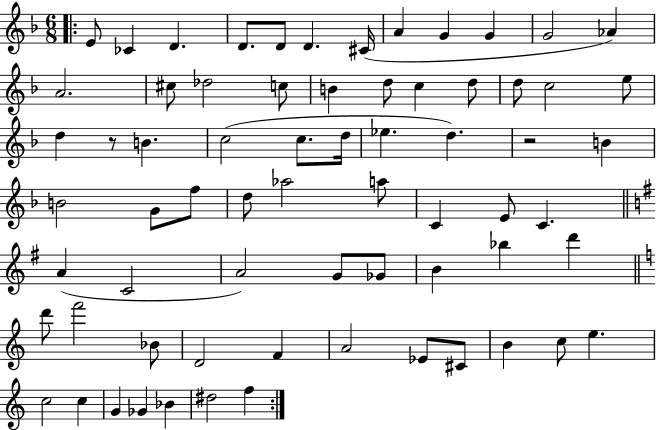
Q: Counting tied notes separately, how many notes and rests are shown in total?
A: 68